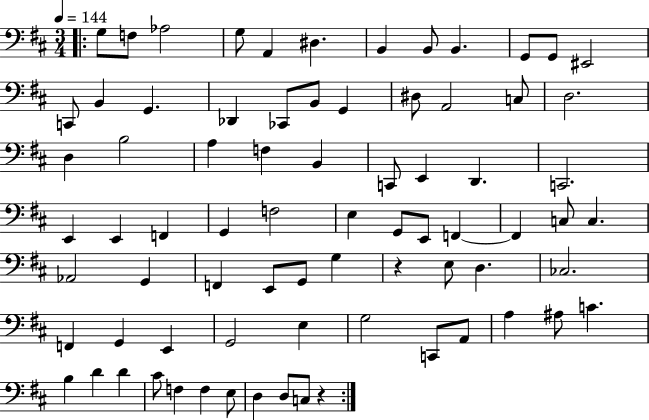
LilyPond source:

{
  \clef bass
  \numericTimeSignature
  \time 3/4
  \key d \major
  \tempo 4 = 144
  \repeat volta 2 { \bar ".|:" g8 f8 aes2 | g8 a,4 dis4. | b,4 b,8 b,4. | g,8 g,8 eis,2 | \break c,8 b,4 g,4. | des,4 ces,8 b,8 g,4 | dis8 a,2 c8 | d2. | \break d4 b2 | a4 f4 b,4 | c,8 e,4 d,4. | c,2. | \break e,4 e,4 f,4 | g,4 f2 | e4 g,8 e,8 f,4~ | f,4 c8 c4. | \break aes,2 g,4 | f,4 e,8 g,8 g4 | r4 e8 d4. | ces2. | \break f,4 g,4 e,4 | g,2 e4 | g2 c,8 a,8 | a4 ais8 c'4. | \break b4 d'4 d'4 | cis'8 f4 f4 e8 | d4 d8 c8 r4 | }
}